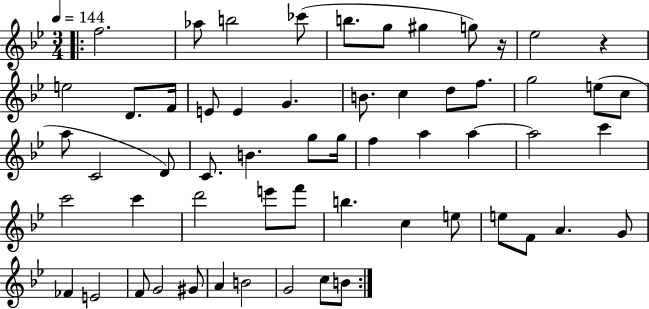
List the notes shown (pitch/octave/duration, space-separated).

F5/h. Ab5/e B5/h Cb6/e B5/e. G5/e G#5/q G5/e R/s Eb5/h R/q E5/h D4/e. F4/s E4/e E4/q G4/q. B4/e. C5/q D5/e F5/e. G5/h E5/e C5/e A5/e C4/h D4/e C4/e. B4/q. G5/e G5/s F5/q A5/q A5/q A5/h C6/q C6/h C6/q D6/h E6/e F6/e B5/q. C5/q E5/e E5/e F4/e A4/q. G4/e Fb4/q E4/h F4/e G4/h G#4/e A4/q B4/h G4/h C5/e B4/e